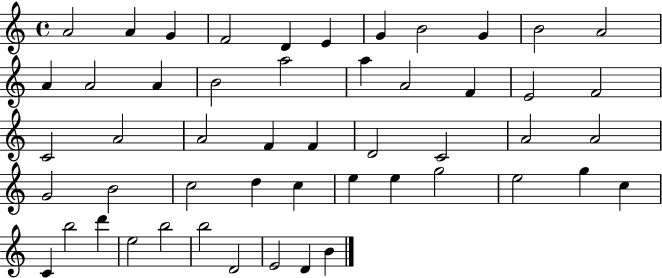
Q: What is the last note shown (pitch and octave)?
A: B4